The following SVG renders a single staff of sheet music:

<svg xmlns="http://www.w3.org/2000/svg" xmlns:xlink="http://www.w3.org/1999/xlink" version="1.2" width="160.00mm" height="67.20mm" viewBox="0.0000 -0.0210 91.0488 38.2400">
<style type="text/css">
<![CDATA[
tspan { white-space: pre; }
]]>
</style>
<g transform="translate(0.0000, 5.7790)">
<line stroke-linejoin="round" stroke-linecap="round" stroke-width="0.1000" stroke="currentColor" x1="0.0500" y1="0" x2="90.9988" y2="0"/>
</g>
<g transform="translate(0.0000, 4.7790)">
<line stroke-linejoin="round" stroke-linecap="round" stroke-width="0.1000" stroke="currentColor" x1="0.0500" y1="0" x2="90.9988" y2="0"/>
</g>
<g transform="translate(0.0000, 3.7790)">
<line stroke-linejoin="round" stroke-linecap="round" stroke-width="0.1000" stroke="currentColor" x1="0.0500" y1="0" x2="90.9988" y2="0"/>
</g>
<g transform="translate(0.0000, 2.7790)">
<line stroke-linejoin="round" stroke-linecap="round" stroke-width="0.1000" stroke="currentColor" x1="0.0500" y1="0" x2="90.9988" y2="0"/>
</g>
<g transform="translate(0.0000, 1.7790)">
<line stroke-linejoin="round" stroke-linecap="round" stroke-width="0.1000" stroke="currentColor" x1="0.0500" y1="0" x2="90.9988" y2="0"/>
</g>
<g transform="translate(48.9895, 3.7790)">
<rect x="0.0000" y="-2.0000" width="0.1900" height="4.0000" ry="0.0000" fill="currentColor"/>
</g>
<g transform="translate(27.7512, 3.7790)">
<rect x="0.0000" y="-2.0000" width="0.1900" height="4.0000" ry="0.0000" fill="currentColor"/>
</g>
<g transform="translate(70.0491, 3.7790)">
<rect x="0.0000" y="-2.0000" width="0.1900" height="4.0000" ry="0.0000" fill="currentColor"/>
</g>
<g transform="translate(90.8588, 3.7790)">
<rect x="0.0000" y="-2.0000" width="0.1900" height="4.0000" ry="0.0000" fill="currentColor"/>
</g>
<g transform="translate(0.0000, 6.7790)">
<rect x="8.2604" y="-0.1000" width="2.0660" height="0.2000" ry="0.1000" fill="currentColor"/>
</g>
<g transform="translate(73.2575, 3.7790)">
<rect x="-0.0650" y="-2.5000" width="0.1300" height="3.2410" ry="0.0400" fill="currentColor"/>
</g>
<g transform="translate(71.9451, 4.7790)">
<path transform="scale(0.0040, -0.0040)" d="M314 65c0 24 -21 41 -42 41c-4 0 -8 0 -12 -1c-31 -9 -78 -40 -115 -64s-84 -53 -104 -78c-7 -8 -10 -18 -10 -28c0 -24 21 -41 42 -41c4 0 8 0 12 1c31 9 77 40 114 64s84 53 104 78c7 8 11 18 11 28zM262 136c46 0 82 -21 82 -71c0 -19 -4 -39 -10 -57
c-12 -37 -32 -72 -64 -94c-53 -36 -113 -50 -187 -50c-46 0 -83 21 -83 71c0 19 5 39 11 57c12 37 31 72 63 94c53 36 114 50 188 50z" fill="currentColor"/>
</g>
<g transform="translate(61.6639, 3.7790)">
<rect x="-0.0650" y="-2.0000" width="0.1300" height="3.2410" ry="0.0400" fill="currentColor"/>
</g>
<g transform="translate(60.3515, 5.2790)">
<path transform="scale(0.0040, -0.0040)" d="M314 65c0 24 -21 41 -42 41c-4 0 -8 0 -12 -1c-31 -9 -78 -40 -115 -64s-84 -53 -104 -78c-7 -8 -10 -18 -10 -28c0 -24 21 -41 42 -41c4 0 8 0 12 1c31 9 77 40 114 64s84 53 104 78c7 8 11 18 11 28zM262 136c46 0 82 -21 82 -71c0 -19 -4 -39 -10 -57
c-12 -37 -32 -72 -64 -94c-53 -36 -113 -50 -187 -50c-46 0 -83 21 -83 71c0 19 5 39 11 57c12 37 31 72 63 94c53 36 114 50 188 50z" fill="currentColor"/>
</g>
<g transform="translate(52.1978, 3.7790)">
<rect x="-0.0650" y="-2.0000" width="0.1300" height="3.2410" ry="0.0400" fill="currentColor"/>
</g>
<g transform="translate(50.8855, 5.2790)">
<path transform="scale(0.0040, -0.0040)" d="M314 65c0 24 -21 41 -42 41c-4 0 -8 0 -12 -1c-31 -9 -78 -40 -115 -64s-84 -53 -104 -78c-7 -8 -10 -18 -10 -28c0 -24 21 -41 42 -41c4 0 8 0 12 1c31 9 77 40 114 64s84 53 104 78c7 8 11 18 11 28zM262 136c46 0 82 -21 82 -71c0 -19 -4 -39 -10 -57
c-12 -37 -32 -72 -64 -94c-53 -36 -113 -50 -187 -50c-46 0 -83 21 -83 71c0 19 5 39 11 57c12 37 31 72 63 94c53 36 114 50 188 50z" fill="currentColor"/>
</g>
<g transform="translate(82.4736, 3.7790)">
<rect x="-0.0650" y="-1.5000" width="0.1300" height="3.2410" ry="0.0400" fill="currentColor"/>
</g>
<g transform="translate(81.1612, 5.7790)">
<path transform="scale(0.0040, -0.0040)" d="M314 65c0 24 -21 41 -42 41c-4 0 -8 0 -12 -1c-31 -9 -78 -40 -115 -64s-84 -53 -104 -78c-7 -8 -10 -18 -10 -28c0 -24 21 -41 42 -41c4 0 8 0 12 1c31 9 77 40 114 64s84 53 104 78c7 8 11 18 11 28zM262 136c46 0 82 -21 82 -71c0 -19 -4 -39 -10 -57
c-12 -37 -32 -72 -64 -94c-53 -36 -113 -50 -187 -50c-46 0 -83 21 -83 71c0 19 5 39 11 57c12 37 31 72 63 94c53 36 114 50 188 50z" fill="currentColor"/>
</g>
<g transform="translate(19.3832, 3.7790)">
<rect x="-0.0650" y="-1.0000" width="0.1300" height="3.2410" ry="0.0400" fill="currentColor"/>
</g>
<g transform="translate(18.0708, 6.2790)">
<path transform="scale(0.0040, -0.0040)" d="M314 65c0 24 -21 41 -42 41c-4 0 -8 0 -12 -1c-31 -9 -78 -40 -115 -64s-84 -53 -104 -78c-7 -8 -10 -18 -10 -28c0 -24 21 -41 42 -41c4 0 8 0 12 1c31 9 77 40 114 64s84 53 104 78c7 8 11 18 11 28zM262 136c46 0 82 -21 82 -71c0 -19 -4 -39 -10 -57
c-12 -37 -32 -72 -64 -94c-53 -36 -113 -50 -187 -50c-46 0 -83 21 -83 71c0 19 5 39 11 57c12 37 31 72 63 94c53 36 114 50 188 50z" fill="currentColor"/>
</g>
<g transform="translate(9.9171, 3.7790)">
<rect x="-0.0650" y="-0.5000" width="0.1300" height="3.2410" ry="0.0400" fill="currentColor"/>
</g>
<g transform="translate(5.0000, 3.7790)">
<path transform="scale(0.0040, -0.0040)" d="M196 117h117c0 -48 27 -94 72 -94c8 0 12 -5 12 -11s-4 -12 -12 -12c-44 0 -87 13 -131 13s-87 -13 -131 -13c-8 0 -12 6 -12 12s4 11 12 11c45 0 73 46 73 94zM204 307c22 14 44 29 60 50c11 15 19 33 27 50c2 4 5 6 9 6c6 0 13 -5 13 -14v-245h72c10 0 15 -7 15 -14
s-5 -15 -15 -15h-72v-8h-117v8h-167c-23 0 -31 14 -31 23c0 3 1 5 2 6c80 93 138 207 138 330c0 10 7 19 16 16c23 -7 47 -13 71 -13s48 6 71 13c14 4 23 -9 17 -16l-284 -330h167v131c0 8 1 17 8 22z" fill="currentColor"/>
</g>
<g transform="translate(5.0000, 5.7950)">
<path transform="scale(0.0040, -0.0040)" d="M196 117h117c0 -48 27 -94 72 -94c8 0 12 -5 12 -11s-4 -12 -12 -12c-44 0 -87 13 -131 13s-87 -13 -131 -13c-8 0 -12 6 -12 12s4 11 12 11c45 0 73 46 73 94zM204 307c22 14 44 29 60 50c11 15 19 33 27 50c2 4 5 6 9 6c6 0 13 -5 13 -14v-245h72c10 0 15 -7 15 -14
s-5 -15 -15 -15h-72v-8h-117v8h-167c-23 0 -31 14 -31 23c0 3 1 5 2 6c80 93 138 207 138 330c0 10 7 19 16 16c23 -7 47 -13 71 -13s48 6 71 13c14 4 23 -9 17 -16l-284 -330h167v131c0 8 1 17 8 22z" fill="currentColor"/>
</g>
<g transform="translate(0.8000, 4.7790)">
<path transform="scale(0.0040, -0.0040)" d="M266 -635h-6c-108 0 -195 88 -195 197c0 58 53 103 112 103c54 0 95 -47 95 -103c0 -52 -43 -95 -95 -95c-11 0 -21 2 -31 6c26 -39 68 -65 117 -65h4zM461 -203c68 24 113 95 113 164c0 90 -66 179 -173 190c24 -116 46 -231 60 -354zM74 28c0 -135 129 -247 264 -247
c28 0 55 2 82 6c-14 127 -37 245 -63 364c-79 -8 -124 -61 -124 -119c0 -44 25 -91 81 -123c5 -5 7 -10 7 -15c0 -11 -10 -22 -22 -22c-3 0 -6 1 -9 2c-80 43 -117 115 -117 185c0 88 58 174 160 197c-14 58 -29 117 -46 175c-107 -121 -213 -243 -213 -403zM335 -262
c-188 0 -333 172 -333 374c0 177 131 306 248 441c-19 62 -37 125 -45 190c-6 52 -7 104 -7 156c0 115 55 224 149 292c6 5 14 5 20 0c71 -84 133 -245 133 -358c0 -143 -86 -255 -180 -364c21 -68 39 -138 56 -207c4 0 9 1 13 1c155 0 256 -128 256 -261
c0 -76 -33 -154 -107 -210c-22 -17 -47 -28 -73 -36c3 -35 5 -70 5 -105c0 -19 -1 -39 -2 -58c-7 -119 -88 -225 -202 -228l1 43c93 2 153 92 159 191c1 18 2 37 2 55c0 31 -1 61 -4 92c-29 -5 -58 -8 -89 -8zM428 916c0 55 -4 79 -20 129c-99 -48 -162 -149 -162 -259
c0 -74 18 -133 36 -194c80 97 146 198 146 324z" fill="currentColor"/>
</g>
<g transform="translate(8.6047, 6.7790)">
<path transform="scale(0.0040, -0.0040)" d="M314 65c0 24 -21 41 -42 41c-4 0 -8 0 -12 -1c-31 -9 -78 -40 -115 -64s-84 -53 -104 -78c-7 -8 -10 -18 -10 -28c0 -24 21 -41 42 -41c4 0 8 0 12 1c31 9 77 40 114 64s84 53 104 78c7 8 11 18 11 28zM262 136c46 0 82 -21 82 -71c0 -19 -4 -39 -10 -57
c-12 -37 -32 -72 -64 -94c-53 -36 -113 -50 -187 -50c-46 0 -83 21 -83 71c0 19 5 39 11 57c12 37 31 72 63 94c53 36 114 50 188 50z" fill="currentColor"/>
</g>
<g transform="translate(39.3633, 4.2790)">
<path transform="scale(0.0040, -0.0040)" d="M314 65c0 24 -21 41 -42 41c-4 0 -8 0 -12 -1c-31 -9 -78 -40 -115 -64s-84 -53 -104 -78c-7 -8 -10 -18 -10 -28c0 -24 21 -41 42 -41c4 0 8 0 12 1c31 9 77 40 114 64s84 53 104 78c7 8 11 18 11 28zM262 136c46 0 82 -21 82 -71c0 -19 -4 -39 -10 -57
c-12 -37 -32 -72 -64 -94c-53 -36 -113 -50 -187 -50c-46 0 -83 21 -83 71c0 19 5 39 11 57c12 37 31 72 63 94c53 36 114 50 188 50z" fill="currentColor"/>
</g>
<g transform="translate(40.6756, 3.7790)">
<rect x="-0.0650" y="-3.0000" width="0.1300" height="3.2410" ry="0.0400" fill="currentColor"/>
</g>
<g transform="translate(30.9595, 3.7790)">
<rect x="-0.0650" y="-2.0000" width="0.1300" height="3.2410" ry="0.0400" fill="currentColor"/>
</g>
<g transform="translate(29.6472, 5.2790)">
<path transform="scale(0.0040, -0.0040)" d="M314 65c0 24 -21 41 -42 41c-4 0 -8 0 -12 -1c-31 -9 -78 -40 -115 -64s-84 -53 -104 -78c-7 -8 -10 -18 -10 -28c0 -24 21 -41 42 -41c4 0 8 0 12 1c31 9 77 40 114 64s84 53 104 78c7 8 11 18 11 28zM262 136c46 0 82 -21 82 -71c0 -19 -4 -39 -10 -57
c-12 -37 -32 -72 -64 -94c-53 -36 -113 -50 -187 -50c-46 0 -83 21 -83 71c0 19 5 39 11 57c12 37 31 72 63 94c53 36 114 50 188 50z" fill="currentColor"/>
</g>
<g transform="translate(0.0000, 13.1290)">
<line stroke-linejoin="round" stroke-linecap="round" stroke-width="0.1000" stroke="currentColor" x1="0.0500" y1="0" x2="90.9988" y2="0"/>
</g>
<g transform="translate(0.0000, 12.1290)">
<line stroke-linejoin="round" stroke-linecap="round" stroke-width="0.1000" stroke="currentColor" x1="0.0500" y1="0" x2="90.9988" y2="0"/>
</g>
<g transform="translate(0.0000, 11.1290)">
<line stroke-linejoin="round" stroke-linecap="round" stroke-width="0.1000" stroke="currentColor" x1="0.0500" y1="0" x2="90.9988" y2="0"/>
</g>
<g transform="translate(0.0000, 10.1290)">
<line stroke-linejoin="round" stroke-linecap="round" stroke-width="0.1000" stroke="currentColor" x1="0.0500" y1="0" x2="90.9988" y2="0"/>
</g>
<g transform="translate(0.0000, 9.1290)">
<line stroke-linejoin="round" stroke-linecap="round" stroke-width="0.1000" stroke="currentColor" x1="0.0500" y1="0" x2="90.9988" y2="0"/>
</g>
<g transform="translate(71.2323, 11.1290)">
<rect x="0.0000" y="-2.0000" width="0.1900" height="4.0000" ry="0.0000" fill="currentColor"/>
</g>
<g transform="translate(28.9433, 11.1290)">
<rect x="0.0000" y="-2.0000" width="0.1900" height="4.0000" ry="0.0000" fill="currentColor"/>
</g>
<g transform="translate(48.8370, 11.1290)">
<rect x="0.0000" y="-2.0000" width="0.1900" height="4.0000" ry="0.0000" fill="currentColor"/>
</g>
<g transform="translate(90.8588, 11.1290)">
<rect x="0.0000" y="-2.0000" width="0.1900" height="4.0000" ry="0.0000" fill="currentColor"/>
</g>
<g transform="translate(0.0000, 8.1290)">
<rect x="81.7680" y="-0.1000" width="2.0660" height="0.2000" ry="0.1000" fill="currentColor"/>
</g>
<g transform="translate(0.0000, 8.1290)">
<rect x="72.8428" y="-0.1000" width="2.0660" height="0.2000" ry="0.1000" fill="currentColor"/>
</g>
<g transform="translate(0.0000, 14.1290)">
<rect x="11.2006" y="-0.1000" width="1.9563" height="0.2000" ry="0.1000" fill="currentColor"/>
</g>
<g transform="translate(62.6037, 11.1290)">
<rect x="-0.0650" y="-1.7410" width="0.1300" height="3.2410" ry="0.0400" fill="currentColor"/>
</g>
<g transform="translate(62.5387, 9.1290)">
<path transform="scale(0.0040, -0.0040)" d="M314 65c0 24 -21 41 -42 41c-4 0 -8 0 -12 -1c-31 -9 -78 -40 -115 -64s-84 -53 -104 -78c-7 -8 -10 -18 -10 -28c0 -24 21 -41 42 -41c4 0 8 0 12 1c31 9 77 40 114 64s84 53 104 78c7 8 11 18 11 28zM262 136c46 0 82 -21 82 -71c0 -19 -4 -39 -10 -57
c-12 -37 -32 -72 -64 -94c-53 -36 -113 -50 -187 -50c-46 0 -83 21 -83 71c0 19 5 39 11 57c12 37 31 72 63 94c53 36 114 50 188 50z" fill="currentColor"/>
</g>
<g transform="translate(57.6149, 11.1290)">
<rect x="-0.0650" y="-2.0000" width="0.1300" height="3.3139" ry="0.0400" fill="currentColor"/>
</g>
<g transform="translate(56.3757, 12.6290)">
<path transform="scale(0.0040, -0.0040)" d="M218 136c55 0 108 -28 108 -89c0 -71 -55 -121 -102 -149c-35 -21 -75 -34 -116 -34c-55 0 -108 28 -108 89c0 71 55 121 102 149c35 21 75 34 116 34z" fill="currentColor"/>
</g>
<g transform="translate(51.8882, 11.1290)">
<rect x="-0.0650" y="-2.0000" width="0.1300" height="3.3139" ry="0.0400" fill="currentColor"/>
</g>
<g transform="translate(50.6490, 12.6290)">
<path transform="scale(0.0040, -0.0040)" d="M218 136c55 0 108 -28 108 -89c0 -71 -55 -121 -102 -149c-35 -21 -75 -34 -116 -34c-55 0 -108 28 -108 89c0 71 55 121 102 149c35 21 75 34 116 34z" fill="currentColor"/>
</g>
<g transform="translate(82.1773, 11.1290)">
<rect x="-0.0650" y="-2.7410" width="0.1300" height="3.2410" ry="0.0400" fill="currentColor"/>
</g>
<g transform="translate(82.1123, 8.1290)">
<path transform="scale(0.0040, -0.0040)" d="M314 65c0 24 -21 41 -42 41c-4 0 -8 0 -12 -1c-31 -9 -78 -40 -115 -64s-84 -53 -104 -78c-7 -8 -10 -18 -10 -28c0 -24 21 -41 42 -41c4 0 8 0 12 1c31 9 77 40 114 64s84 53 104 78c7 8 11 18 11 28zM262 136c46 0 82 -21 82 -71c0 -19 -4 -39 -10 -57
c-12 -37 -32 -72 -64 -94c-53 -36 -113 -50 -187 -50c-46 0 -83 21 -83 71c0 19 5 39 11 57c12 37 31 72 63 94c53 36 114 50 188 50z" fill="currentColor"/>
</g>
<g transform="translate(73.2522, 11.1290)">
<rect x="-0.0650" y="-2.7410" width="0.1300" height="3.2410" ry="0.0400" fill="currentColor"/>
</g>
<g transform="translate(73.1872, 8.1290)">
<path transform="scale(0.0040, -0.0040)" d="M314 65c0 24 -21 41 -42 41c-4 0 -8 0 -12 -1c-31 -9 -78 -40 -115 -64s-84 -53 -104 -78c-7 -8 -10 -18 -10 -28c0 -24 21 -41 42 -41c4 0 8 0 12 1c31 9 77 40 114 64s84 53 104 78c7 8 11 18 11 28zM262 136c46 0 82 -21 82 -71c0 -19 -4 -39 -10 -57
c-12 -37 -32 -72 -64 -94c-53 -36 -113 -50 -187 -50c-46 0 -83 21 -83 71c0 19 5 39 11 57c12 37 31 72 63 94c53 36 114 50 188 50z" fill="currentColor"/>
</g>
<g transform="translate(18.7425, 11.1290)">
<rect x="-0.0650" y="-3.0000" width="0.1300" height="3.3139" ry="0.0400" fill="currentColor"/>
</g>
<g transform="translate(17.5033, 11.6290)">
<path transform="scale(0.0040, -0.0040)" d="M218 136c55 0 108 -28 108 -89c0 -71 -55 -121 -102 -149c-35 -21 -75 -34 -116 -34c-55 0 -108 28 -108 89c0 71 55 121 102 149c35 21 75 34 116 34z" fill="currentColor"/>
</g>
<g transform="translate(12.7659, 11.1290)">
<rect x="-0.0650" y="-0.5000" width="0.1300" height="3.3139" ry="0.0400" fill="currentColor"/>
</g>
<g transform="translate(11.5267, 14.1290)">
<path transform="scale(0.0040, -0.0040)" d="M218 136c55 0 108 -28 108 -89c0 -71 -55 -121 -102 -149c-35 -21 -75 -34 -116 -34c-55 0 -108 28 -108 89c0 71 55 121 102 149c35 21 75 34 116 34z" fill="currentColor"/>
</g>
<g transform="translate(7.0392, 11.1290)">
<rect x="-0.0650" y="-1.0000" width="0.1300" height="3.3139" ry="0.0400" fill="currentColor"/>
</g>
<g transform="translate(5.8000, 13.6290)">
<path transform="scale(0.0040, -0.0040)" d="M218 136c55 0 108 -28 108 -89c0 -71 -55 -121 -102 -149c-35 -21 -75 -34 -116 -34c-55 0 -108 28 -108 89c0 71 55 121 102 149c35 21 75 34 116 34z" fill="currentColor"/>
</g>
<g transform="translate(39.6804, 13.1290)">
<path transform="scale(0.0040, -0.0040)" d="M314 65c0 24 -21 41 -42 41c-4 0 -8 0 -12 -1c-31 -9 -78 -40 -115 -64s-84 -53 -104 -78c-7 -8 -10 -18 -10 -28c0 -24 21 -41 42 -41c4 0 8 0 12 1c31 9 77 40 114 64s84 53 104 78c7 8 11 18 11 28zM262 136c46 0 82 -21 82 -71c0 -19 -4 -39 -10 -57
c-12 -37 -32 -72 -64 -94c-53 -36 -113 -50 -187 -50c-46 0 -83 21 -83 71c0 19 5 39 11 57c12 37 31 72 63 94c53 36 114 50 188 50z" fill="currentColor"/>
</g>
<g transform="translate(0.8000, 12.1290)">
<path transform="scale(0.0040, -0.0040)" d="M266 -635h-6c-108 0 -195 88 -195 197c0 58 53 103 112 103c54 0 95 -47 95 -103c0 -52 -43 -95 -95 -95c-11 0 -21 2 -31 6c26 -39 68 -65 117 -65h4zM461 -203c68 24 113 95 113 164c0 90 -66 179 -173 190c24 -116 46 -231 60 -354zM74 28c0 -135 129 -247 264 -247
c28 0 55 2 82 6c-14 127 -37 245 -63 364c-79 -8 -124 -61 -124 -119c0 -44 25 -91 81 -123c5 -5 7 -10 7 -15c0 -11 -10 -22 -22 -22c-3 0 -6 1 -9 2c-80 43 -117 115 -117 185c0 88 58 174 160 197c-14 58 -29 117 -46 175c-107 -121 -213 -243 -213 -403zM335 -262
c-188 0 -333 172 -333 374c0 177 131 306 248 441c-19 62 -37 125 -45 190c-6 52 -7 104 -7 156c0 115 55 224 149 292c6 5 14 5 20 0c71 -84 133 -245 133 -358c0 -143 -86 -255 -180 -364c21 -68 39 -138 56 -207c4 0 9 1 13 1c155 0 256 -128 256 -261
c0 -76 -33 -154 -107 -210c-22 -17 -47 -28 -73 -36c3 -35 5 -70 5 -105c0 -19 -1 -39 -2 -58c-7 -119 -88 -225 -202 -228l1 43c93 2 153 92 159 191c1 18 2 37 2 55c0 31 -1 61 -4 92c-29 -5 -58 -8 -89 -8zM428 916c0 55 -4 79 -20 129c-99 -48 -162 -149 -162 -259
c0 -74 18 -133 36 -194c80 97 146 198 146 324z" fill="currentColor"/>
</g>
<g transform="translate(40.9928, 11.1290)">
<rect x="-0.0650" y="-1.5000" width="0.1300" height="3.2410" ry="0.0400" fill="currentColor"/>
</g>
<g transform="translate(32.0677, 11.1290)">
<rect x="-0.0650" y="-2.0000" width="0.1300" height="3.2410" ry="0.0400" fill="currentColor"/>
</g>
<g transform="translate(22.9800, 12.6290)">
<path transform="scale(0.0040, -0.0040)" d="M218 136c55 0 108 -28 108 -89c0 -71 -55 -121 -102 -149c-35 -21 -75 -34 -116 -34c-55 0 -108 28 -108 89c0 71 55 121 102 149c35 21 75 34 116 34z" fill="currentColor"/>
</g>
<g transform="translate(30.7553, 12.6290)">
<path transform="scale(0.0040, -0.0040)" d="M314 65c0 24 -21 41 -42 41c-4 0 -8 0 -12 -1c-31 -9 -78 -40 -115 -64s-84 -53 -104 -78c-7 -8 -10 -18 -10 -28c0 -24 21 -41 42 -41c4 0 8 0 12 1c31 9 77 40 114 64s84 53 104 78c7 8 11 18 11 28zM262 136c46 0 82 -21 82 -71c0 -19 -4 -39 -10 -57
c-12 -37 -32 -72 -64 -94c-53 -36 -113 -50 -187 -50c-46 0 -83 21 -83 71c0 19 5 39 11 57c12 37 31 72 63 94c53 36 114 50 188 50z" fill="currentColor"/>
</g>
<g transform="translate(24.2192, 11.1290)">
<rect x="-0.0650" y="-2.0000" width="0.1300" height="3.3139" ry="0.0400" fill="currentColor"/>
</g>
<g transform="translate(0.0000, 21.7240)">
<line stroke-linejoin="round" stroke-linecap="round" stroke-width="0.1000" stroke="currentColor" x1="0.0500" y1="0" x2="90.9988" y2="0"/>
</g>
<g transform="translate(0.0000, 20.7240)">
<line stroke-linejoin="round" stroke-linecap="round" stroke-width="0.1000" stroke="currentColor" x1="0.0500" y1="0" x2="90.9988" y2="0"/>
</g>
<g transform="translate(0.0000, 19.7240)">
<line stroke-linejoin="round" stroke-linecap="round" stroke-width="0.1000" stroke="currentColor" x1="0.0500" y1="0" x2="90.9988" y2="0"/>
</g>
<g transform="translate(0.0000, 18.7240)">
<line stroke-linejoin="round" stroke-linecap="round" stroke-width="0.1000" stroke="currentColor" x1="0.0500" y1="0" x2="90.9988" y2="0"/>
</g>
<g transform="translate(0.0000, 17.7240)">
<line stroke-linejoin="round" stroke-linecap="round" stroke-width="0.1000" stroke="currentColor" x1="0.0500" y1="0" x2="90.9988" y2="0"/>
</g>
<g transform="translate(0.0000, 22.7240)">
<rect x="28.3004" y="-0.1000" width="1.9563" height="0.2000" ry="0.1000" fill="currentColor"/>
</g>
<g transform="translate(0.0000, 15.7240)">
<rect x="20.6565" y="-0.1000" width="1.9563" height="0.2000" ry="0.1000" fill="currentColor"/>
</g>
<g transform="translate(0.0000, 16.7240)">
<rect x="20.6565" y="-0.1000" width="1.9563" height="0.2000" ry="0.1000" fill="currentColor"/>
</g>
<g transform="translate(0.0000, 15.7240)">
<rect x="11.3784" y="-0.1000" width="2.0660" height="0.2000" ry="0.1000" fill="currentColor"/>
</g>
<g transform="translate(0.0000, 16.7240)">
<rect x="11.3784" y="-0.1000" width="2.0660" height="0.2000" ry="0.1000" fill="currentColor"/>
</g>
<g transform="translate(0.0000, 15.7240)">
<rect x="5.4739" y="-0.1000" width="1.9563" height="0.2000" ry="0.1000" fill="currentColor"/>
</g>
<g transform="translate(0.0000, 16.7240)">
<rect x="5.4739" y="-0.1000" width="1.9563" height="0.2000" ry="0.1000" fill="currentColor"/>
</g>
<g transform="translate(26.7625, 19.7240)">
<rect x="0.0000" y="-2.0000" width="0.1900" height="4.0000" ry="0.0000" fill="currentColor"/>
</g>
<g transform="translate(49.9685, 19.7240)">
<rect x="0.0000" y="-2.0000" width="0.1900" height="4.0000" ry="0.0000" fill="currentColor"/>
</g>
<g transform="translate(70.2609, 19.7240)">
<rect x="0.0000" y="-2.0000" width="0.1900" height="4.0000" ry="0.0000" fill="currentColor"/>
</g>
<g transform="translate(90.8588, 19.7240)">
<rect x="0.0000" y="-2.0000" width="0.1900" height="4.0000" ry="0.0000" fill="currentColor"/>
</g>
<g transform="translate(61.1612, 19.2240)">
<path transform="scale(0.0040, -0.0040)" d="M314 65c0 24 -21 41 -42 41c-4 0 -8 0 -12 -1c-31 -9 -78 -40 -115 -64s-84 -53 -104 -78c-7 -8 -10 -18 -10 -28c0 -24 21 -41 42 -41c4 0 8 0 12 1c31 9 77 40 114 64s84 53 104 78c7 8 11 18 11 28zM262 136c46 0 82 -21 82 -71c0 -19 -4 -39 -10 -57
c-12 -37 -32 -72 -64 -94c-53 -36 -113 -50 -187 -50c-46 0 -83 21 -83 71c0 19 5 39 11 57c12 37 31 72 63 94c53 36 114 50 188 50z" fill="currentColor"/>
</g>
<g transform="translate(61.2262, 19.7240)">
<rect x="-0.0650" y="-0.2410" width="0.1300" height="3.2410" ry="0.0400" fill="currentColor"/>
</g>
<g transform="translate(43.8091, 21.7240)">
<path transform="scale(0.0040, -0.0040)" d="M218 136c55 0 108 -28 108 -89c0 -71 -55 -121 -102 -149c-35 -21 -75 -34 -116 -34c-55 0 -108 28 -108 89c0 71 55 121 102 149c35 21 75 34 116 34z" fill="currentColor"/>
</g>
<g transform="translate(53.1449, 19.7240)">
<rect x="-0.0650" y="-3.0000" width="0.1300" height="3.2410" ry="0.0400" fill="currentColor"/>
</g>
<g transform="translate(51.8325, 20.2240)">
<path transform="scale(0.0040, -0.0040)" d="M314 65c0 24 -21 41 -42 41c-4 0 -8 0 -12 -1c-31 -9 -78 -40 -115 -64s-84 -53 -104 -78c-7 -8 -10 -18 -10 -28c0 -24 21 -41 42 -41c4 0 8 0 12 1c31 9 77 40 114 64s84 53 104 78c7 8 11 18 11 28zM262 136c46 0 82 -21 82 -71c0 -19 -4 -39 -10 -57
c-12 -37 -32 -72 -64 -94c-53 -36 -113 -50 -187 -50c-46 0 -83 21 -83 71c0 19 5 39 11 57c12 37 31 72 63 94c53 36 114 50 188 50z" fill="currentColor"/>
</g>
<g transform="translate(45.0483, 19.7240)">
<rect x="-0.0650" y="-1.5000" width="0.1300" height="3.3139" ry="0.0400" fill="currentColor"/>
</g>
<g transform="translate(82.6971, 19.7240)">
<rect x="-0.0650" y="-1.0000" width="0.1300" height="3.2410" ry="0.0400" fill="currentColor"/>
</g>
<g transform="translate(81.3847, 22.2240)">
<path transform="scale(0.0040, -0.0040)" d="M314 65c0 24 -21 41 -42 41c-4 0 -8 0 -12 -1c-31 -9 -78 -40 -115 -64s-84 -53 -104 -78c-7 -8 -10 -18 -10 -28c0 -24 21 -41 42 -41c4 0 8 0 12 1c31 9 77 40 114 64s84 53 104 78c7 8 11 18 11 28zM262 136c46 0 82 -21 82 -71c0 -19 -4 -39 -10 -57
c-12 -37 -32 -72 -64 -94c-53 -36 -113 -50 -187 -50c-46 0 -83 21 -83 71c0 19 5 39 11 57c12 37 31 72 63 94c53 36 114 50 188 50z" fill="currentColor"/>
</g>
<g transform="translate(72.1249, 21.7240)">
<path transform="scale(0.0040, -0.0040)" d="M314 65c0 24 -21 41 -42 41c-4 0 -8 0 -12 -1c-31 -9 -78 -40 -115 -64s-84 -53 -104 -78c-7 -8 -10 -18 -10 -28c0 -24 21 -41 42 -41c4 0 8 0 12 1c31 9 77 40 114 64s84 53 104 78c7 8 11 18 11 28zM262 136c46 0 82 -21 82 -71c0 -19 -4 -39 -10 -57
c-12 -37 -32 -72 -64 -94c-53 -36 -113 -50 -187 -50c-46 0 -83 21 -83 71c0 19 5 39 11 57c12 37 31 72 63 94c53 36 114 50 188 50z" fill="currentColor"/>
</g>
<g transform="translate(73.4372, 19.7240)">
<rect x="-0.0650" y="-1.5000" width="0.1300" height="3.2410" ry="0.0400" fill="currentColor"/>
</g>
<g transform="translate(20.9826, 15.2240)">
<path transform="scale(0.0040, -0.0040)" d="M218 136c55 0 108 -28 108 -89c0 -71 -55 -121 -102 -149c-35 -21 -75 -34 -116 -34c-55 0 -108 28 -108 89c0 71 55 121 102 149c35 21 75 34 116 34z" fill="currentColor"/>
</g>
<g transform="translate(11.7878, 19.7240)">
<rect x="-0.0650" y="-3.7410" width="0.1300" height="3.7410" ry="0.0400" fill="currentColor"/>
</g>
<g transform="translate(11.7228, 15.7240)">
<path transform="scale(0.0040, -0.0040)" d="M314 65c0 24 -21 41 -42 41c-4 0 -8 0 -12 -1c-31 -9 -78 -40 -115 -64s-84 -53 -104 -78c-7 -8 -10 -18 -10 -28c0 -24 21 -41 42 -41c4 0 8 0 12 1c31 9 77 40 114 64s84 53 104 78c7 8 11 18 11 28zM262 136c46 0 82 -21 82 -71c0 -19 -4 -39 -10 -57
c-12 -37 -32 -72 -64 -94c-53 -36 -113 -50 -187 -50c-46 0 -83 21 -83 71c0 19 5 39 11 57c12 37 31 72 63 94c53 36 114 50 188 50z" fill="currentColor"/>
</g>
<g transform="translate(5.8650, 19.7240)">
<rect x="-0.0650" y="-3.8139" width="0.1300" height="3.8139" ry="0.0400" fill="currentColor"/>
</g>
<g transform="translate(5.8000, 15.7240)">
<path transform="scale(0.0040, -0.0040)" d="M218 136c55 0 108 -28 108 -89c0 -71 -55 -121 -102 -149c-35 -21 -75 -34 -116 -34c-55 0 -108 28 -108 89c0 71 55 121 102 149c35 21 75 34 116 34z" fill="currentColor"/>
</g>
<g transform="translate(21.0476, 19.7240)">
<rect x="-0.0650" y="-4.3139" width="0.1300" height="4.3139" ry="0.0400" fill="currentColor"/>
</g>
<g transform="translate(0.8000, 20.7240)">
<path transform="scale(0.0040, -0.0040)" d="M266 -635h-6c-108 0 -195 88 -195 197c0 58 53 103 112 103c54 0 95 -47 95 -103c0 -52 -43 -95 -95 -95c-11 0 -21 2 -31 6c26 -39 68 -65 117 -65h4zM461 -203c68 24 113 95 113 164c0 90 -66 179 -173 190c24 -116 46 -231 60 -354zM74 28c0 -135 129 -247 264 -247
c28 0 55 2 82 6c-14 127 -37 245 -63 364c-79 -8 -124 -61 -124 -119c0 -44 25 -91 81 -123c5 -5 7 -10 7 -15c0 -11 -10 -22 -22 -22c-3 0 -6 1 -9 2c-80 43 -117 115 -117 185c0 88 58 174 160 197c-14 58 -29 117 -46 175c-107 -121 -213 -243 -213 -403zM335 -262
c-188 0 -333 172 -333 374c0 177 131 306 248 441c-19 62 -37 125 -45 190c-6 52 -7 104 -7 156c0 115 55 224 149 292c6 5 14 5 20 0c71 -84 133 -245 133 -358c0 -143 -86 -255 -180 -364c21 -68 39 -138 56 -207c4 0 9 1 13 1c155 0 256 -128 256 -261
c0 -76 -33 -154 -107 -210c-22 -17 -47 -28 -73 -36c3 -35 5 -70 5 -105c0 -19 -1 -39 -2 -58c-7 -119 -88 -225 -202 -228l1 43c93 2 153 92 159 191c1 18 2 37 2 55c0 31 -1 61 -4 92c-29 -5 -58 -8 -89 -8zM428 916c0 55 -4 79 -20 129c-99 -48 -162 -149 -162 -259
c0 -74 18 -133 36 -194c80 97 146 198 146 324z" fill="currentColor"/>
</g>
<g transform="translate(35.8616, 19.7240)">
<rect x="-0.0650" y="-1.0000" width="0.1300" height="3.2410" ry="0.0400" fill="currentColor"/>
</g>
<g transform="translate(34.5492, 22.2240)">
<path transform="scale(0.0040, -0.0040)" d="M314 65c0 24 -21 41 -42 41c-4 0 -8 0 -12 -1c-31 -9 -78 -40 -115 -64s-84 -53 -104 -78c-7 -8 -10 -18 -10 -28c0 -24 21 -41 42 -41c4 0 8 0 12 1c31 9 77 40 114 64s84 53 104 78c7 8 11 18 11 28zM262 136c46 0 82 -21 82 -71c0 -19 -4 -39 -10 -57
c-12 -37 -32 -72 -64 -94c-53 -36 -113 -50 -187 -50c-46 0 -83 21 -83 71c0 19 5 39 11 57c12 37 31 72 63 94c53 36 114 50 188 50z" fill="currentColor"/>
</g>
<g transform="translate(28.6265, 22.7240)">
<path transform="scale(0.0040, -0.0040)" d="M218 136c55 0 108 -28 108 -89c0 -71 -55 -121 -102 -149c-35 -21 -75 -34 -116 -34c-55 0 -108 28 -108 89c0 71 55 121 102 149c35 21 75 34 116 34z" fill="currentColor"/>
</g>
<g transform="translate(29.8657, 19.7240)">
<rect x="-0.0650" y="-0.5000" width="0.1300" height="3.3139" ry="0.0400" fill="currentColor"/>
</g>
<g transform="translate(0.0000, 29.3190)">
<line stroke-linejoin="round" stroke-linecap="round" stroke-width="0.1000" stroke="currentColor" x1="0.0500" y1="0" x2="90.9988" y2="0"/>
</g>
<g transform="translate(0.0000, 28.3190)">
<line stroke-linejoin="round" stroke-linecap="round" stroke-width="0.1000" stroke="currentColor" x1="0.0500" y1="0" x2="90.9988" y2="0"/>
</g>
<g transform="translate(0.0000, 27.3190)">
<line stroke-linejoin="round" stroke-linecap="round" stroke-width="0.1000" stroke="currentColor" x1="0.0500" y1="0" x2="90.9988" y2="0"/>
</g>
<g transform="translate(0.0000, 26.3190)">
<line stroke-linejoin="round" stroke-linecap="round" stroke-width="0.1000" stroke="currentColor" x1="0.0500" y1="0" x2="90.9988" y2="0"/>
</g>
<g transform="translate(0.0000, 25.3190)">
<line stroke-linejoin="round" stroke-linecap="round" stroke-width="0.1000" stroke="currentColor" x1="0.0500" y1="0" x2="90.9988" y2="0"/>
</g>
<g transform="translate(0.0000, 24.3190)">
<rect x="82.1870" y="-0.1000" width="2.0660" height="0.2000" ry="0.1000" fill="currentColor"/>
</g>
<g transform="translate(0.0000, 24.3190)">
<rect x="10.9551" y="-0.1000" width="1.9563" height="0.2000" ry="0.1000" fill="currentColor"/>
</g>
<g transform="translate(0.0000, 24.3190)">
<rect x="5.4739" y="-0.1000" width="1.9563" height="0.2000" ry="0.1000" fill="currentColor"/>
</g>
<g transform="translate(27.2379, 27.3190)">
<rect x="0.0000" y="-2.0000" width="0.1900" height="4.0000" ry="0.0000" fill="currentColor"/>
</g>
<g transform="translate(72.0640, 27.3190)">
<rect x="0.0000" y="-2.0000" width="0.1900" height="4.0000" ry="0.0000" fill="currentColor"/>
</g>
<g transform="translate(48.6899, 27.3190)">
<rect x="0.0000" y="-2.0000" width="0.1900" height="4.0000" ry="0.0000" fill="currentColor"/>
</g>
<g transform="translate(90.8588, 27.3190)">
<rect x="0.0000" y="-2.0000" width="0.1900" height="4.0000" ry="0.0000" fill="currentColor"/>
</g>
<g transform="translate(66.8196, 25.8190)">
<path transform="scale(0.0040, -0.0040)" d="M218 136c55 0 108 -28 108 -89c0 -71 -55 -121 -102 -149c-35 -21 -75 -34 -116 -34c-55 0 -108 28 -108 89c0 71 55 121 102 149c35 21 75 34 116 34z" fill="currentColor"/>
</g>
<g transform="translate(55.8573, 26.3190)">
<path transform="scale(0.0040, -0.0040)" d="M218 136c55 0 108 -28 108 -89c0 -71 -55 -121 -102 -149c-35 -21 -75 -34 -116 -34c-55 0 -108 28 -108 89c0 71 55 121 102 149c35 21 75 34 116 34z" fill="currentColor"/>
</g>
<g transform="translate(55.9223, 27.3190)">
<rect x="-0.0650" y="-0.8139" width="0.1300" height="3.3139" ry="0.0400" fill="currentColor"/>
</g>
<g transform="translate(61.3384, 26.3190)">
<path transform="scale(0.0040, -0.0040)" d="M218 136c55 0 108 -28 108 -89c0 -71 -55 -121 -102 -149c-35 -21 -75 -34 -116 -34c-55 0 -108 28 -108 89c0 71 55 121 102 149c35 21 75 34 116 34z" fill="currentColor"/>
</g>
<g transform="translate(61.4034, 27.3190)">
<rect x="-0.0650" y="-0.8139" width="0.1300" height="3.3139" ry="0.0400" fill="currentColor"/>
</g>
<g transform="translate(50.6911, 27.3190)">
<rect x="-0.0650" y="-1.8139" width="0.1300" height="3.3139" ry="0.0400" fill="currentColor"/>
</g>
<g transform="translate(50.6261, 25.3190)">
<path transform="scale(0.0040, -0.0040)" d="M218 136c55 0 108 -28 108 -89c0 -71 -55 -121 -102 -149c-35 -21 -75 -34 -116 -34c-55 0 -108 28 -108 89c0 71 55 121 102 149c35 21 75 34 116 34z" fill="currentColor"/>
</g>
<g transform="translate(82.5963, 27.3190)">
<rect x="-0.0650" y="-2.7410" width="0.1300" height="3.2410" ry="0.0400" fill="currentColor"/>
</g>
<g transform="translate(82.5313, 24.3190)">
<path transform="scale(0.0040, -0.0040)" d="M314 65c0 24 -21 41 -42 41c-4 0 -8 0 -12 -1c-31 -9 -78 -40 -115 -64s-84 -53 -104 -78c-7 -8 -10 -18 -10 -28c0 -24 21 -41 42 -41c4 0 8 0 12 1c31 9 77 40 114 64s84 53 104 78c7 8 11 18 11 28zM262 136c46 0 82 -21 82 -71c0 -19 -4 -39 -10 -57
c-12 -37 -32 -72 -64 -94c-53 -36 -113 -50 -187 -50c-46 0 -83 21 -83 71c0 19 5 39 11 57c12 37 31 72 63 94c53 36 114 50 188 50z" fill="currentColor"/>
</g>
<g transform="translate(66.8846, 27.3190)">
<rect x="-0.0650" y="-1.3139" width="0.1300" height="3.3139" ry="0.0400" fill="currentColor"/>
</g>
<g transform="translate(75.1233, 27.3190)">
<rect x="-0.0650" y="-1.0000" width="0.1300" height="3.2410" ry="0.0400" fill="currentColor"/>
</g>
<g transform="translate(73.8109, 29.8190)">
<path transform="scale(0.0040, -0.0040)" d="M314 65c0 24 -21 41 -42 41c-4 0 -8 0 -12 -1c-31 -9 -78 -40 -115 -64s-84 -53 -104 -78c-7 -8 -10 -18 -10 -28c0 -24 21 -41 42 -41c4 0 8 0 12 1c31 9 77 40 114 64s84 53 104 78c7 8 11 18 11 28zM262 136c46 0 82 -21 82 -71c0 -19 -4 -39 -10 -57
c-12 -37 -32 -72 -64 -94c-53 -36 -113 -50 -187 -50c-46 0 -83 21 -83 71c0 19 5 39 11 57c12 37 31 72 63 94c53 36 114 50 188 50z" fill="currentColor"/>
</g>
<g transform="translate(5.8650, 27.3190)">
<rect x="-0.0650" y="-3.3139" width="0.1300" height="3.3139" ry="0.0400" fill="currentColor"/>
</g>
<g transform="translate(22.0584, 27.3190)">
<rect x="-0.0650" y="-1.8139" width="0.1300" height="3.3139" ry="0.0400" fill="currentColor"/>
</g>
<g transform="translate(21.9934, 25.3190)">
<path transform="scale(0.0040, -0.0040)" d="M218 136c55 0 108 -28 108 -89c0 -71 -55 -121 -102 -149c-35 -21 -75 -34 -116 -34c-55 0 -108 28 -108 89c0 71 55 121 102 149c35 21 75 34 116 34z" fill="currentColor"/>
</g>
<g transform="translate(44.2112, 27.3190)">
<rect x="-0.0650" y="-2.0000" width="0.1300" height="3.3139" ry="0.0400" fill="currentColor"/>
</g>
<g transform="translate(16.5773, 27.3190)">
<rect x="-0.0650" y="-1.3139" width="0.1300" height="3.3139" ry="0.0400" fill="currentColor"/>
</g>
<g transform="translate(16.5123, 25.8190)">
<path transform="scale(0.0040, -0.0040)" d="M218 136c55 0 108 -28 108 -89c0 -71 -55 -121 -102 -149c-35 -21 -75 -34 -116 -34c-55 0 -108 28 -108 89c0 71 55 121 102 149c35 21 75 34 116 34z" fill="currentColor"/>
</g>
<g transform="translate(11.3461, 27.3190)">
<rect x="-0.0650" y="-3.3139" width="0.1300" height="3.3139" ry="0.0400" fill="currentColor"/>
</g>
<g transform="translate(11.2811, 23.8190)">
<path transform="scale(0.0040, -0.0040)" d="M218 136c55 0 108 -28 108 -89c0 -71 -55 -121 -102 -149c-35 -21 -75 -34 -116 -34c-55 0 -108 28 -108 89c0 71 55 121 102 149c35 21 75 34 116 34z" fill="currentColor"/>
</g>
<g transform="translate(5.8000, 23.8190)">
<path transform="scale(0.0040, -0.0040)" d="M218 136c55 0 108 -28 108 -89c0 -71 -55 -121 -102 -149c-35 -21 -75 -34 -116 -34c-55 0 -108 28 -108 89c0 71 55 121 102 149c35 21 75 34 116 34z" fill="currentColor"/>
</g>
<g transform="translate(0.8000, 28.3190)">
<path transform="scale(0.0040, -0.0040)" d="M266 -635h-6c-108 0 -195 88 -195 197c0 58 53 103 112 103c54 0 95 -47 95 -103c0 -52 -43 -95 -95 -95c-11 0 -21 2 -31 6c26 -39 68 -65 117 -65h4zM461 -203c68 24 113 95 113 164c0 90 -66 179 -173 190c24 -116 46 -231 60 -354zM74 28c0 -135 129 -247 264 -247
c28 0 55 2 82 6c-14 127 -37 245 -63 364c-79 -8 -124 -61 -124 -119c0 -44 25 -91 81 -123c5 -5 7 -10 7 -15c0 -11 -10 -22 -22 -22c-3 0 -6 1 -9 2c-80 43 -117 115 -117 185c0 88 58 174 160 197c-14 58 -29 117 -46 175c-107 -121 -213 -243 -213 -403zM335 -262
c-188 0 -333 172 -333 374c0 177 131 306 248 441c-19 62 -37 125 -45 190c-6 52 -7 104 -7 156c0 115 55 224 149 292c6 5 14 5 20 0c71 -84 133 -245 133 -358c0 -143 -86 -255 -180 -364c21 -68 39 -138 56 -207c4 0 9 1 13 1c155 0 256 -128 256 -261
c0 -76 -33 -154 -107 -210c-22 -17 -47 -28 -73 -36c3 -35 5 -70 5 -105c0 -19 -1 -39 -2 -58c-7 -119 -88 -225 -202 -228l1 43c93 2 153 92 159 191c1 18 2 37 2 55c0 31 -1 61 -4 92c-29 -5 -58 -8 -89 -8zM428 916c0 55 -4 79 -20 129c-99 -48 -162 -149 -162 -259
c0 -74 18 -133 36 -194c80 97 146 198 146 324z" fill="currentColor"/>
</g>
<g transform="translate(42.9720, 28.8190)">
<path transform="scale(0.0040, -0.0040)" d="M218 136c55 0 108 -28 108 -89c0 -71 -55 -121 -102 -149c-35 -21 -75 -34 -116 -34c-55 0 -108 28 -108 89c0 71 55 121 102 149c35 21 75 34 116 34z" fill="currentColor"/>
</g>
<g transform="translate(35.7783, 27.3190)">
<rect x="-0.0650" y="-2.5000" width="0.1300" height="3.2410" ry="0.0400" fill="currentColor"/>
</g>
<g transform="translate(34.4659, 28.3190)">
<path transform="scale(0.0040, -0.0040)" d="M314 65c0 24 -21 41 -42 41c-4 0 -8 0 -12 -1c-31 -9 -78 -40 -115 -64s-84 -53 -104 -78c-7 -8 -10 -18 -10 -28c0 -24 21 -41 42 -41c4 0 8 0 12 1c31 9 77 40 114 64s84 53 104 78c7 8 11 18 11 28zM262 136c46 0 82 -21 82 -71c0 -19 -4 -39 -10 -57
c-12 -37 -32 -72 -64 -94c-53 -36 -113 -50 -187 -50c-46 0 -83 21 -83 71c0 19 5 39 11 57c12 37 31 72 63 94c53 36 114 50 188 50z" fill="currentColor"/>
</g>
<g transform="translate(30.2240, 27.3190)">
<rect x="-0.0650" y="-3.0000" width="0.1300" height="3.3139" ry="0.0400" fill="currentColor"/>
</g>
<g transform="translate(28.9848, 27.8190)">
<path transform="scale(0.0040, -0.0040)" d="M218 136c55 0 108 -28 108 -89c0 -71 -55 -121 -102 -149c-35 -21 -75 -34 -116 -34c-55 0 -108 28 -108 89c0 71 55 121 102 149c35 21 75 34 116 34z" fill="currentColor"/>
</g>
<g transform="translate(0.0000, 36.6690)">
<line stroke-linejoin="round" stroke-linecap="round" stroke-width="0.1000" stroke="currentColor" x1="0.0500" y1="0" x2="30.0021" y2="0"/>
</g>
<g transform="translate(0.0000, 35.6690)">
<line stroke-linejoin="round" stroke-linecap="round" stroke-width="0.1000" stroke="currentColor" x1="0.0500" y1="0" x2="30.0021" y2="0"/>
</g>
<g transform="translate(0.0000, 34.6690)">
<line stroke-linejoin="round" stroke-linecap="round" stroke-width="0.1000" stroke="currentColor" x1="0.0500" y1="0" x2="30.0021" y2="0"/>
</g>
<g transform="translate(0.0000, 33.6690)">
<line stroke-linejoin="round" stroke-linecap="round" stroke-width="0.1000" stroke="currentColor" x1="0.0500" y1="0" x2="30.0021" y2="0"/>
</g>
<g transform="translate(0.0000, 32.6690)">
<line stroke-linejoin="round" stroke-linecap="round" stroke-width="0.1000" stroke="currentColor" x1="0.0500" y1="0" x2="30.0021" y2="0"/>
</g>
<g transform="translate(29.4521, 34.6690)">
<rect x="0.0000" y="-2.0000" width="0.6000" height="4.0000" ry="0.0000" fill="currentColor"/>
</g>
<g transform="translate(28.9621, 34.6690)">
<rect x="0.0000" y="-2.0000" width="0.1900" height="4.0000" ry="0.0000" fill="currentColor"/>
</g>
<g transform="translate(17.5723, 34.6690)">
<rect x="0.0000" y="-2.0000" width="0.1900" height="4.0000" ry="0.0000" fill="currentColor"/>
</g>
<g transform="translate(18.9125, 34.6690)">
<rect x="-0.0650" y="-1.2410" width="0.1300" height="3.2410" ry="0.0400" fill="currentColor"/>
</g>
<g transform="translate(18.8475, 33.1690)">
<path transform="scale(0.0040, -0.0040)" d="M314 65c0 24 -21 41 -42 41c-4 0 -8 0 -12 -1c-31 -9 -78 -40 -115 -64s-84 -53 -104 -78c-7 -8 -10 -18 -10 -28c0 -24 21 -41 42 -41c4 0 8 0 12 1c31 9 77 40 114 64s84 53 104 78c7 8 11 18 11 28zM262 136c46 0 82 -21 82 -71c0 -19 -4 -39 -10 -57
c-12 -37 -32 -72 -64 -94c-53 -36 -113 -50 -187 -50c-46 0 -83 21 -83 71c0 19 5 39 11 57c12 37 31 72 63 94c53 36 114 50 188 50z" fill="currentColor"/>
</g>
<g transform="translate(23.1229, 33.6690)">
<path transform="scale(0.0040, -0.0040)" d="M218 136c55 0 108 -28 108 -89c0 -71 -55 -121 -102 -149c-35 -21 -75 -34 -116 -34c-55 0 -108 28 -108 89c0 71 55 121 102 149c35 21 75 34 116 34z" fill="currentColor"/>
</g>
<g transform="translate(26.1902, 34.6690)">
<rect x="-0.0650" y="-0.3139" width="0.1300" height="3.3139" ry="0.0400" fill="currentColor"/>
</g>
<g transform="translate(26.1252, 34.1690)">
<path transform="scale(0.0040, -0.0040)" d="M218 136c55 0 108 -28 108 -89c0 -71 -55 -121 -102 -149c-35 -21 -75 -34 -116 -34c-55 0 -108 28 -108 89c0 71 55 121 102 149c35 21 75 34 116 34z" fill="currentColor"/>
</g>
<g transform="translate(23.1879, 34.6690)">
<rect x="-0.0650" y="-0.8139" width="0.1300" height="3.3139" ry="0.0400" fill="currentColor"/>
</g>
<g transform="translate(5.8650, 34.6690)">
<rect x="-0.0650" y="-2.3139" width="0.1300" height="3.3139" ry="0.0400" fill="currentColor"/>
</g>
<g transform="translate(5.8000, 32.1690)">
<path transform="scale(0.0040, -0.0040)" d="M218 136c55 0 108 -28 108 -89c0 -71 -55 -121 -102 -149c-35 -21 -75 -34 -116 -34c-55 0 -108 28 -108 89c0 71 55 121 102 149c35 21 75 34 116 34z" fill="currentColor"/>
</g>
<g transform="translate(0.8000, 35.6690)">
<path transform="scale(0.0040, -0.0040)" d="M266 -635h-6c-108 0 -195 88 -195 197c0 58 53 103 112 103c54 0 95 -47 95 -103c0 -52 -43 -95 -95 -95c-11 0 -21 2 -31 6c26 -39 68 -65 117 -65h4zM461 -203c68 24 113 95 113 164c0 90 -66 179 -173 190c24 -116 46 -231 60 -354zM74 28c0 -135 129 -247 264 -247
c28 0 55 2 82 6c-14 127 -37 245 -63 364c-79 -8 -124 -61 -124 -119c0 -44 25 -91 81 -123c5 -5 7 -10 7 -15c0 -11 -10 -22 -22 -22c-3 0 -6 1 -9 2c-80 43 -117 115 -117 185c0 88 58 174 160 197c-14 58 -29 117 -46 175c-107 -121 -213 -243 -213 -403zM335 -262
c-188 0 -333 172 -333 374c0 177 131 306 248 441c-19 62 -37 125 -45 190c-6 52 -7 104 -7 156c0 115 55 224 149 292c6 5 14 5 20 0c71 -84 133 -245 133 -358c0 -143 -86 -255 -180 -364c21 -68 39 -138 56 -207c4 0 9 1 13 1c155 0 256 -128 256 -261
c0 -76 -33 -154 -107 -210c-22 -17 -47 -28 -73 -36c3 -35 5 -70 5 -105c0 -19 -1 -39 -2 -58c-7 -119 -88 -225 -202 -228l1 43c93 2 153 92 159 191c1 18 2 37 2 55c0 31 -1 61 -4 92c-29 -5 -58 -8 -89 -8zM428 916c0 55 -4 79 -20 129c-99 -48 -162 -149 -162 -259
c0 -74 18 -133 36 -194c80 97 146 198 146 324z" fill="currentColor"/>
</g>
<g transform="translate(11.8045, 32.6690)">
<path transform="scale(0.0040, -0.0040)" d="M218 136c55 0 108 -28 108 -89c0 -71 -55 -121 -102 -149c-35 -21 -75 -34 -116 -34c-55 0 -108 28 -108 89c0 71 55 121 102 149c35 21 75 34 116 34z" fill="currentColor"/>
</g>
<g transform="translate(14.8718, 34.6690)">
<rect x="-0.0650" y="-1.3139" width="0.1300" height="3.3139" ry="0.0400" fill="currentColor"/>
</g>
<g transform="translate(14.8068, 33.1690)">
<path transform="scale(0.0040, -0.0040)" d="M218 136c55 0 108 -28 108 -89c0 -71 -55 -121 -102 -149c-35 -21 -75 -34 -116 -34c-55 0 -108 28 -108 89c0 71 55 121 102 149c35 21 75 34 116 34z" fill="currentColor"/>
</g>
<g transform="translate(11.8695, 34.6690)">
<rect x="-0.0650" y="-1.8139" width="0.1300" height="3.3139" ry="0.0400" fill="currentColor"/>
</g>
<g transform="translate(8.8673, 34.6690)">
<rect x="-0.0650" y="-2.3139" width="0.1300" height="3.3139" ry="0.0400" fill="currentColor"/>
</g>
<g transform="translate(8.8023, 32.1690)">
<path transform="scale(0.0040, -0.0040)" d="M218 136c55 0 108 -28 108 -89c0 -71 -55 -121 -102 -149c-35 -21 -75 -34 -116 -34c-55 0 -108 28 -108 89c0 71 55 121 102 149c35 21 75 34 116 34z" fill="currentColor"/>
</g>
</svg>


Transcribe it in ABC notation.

X:1
T:
M:4/4
L:1/8
K:C
C4 D4 | F4 A4 | F4 F4 | G4 E4 |
D2 C2 A2 F2 | F4 E4 | F2 F2 f4 | a4 a4 |
c'2 c'4 d'2 | C2 D4 E2 | A4 c4 | E4 D4 |
b2 b2 e2 f2 | A2 G4 F2 | f2 d2 d2 e2 | D4 a4 |
g2 g2 f2 e2 | e4 d2 c2 |]